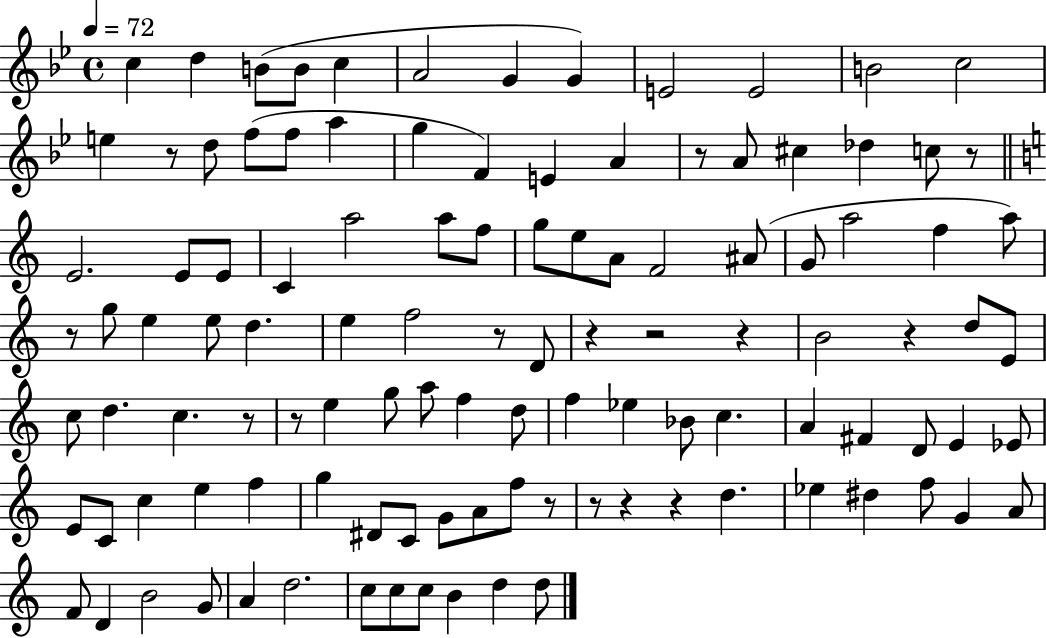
{
  \clef treble
  \time 4/4
  \defaultTimeSignature
  \key bes \major
  \tempo 4 = 72
  c''4 d''4 b'8( b'8 c''4 | a'2 g'4 g'4) | e'2 e'2 | b'2 c''2 | \break e''4 r8 d''8 f''8( f''8 a''4 | g''4 f'4) e'4 a'4 | r8 a'8 cis''4 des''4 c''8 r8 | \bar "||" \break \key a \minor e'2. e'8 e'8 | c'4 a''2 a''8 f''8 | g''8 e''8 a'8 f'2 ais'8( | g'8 a''2 f''4 a''8) | \break r8 g''8 e''4 e''8 d''4. | e''4 f''2 r8 d'8 | r4 r2 r4 | b'2 r4 d''8 e'8 | \break c''8 d''4. c''4. r8 | r8 e''4 g''8 a''8 f''4 d''8 | f''4 ees''4 bes'8 c''4. | a'4 fis'4 d'8 e'4 ees'8 | \break e'8 c'8 c''4 e''4 f''4 | g''4 dis'8 c'8 g'8 a'8 f''8 r8 | r8 r4 r4 d''4. | ees''4 dis''4 f''8 g'4 a'8 | \break f'8 d'4 b'2 g'8 | a'4 d''2. | c''8 c''8 c''8 b'4 d''4 d''8 | \bar "|."
}